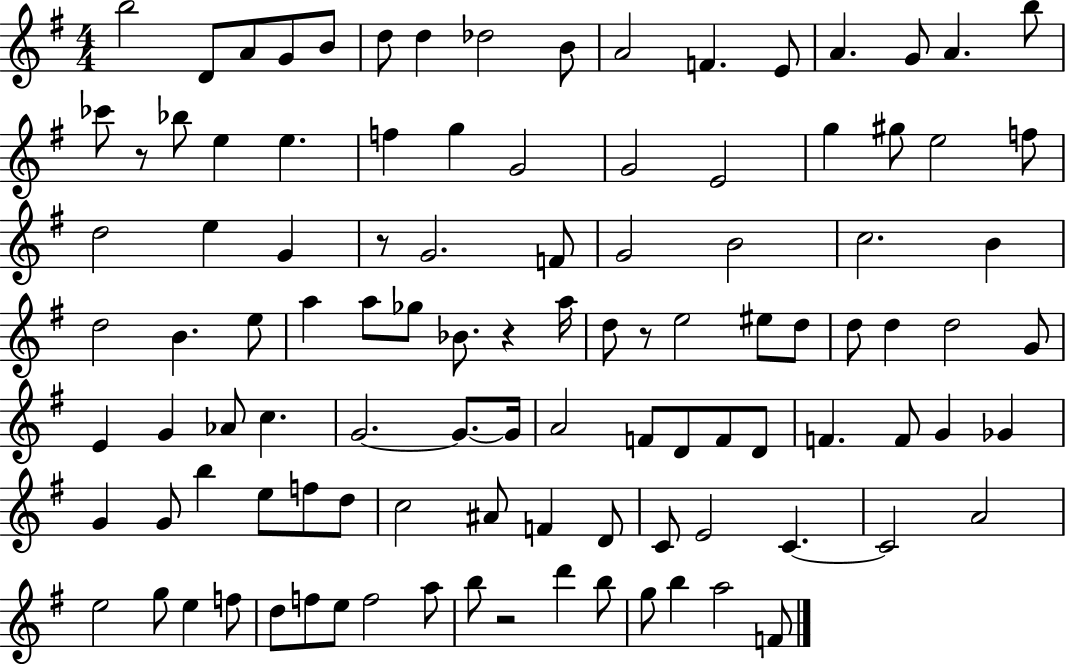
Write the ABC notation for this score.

X:1
T:
M:4/4
L:1/8
K:G
b4 D A G B | d d2 _d4 B | A4 =F3 E | A3 G A3 b |
_c' z _b e2 e3 | =f2 g2 G4 | G4 E4 | g2 ^g e4 =f |
d4 e2 G2 | z G6 =F | G4 B4 | c6 B2 |
d4 B3 e | a2 a _g _B3/2 z2 a/2 | d z e4 ^e d | d d2 d4 G |
E2 G2 _A c3 | G6- G3/2- G/2 | A4 =F D =F D | =F3 =F G2 _G2 |
G2 G b2 e =f d | c4 ^A =F2 D | C E4 C3- | C4 A4 |
e4 g e2 =f | d =f e =f4 a | b z4 d'2 b | g b2 a4 =F |]